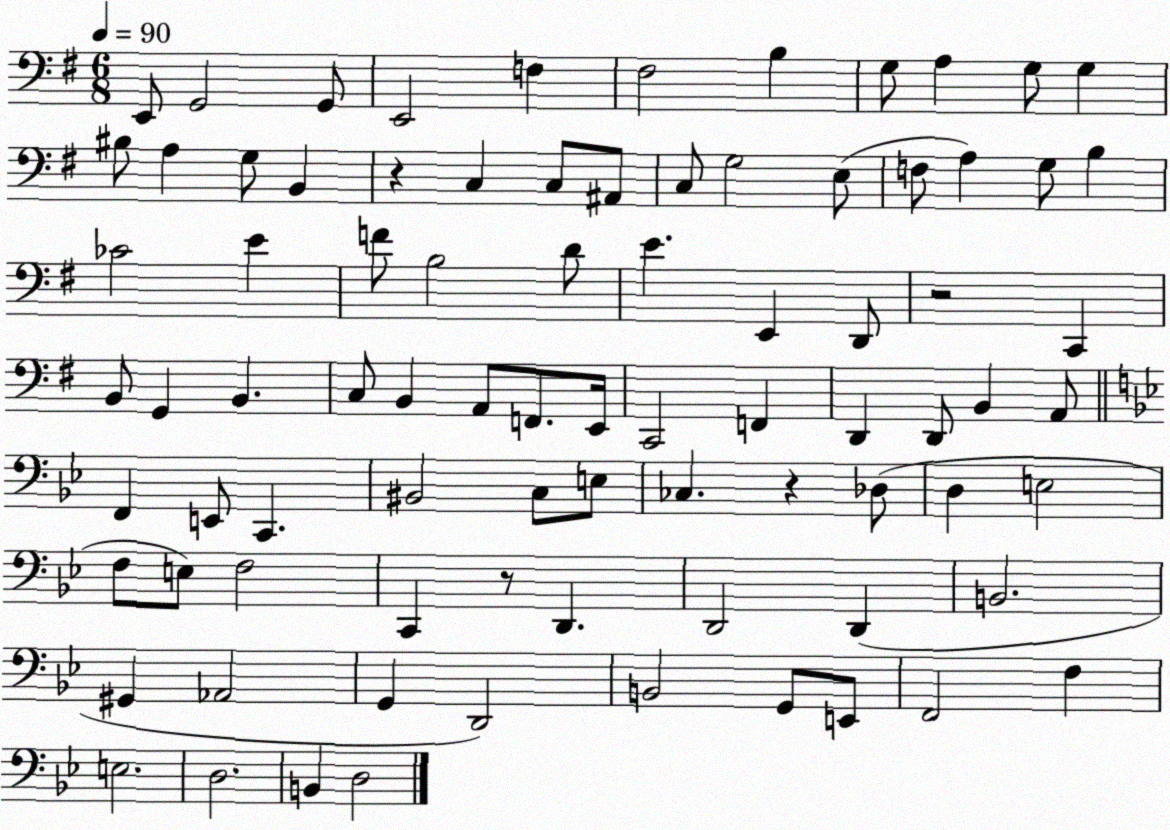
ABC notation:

X:1
T:
M:6/8
L:1/8
Q:1/4=90
K:G clef=bass
E,, G,,4 G,, | E,,4 =F,2 | F,4 B,2 | G, A,2 G, G,2 |
^B, A,2 G, =B,,2 | z2 C,2 C, ^A,, | C, G,4 (E, | =F, A,2) G, B,2 |
_C4 E2 | =F B,4 D | E3 E,,2 D,, | z4 C,,2 |
B,, G,,2 B,,3 | C, B,,2 A,, =F,,3/2 E,,/2 | C,,4 =F,,2 | D,,2 D,, B,,2 A,, ||
K:Gm clef=bass
F,,2 =E,, C,,3 | ^B,,4 C, =E, | _C,3 z2 (_D, | D,2 =E,4 |
F, =E,) F,4 | C,,2 z D,,3 | D,,4 (D,,2 | =B,,6 |
^G,,2 _A,,4 | G,,2 D,,4) | =B,,4 G,, =E,, | F,,4 F,2 |
=E,6 | D,6 | =B,,2 D,4 |]